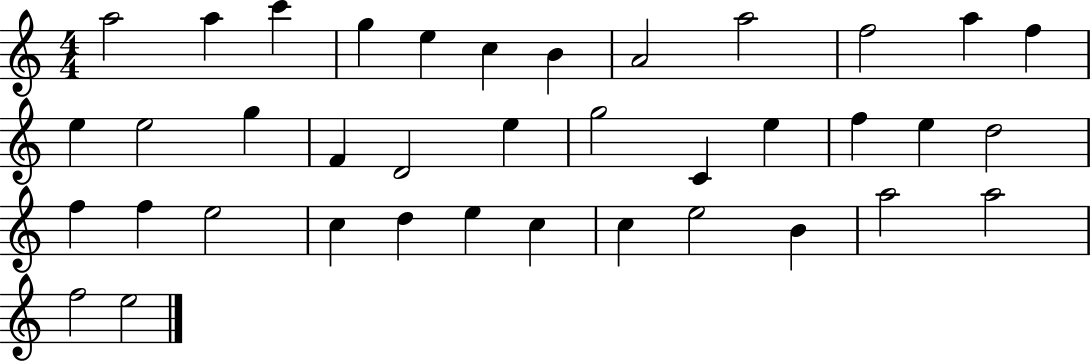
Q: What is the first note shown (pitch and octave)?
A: A5